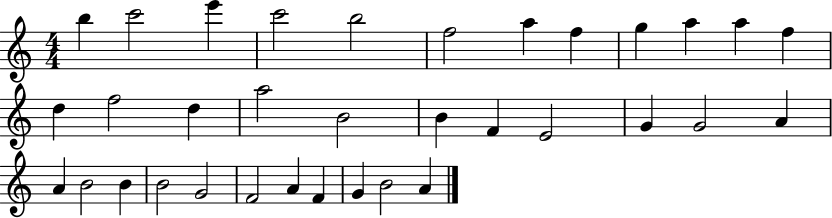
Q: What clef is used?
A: treble